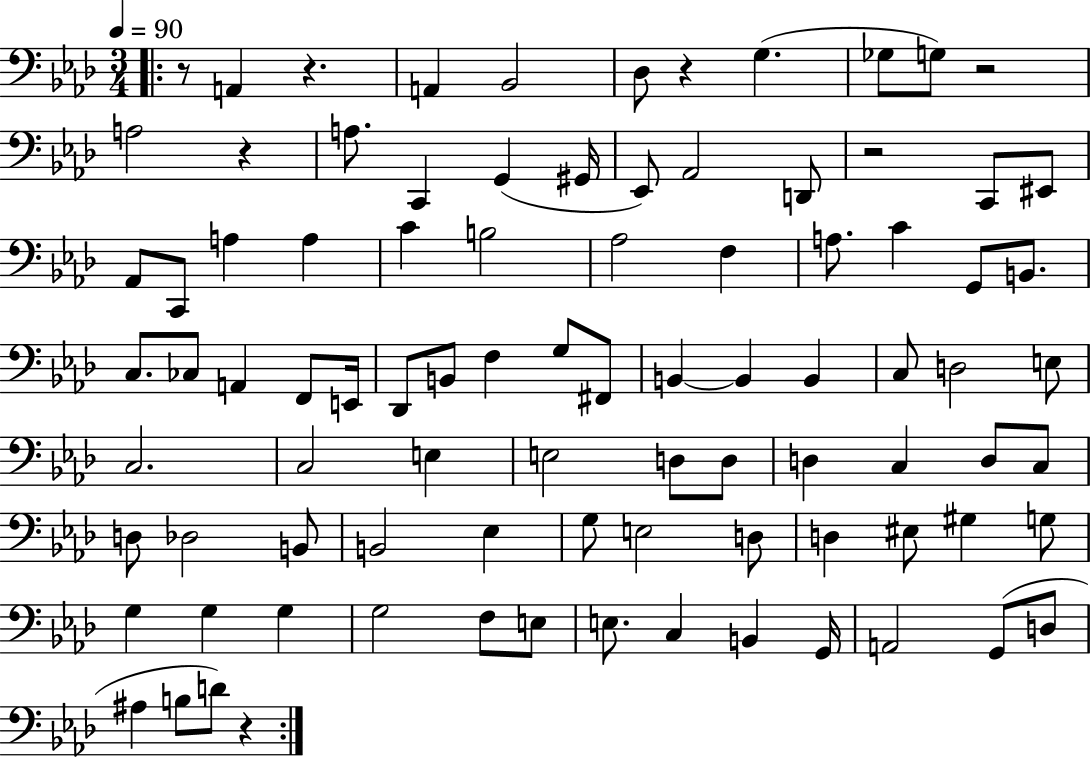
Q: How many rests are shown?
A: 7